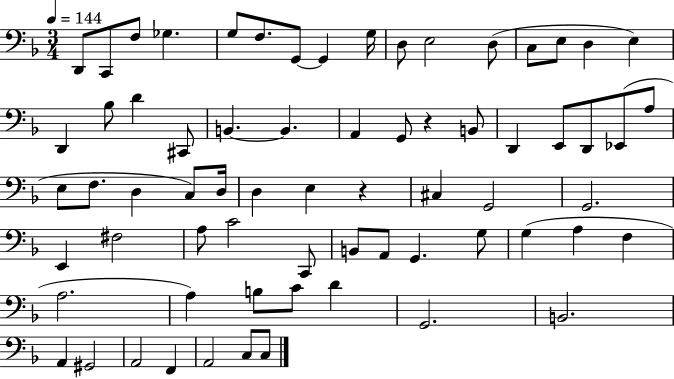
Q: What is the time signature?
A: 3/4